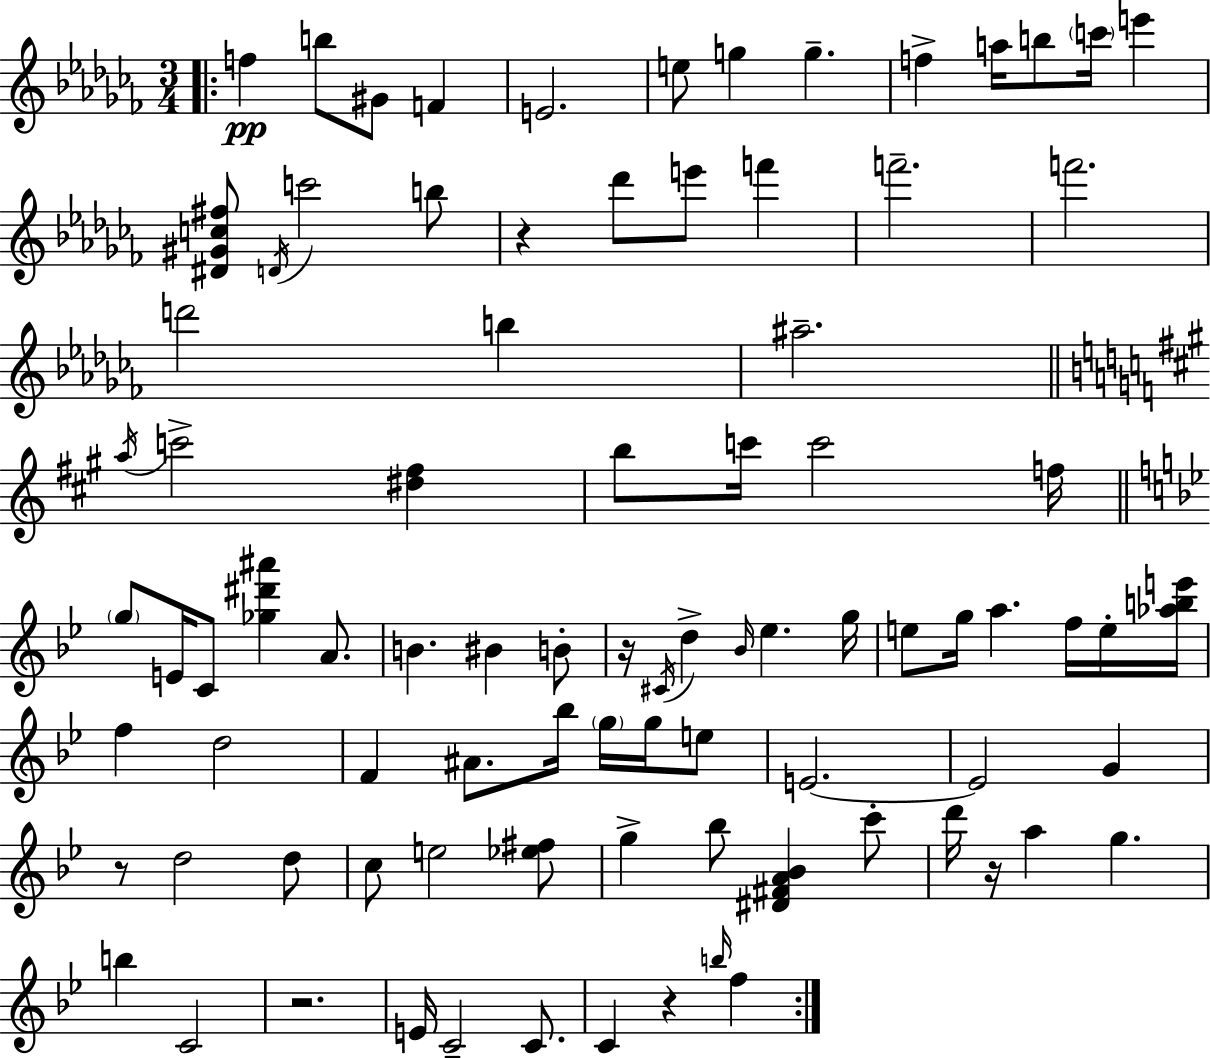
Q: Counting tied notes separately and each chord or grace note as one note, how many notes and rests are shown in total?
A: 88